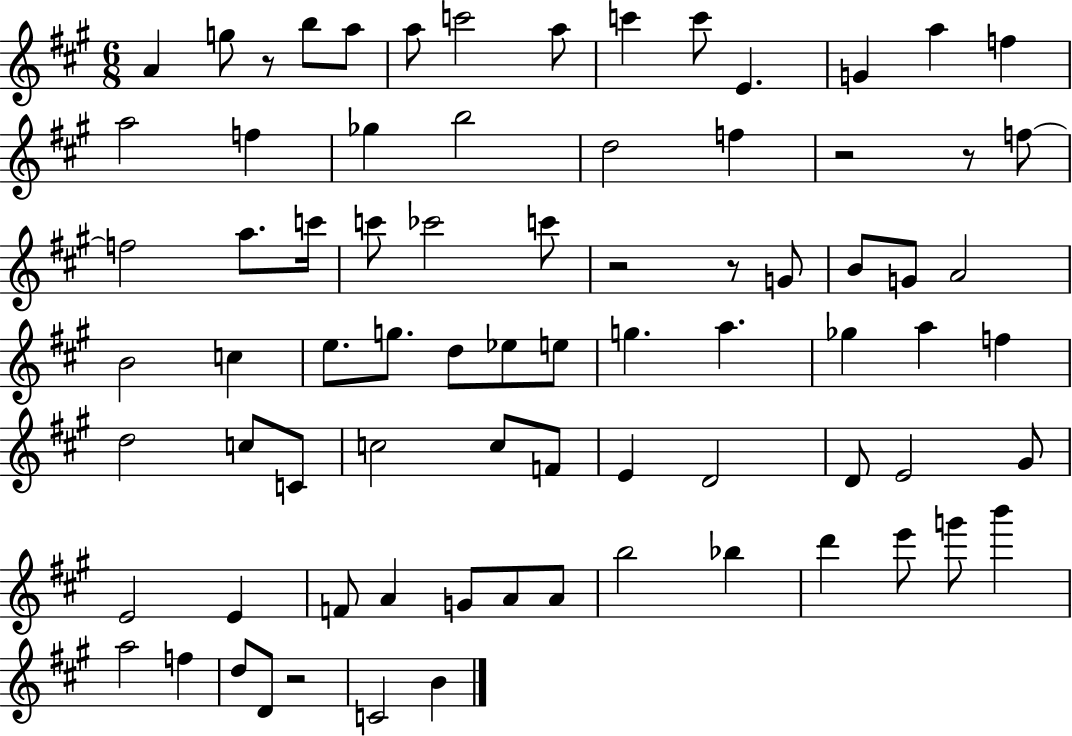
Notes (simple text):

A4/q G5/e R/e B5/e A5/e A5/e C6/h A5/e C6/q C6/e E4/q. G4/q A5/q F5/q A5/h F5/q Gb5/q B5/h D5/h F5/q R/h R/e F5/e F5/h A5/e. C6/s C6/e Cb6/h C6/e R/h R/e G4/e B4/e G4/e A4/h B4/h C5/q E5/e. G5/e. D5/e Eb5/e E5/e G5/q. A5/q. Gb5/q A5/q F5/q D5/h C5/e C4/e C5/h C5/e F4/e E4/q D4/h D4/e E4/h G#4/e E4/h E4/q F4/e A4/q G4/e A4/e A4/e B5/h Bb5/q D6/q E6/e G6/e B6/q A5/h F5/q D5/e D4/e R/h C4/h B4/q